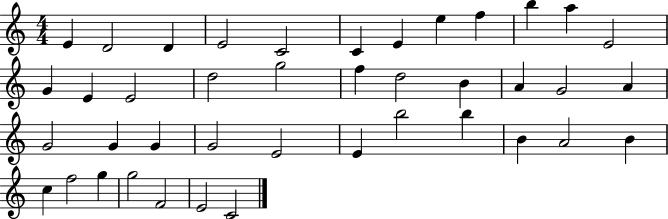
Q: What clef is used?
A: treble